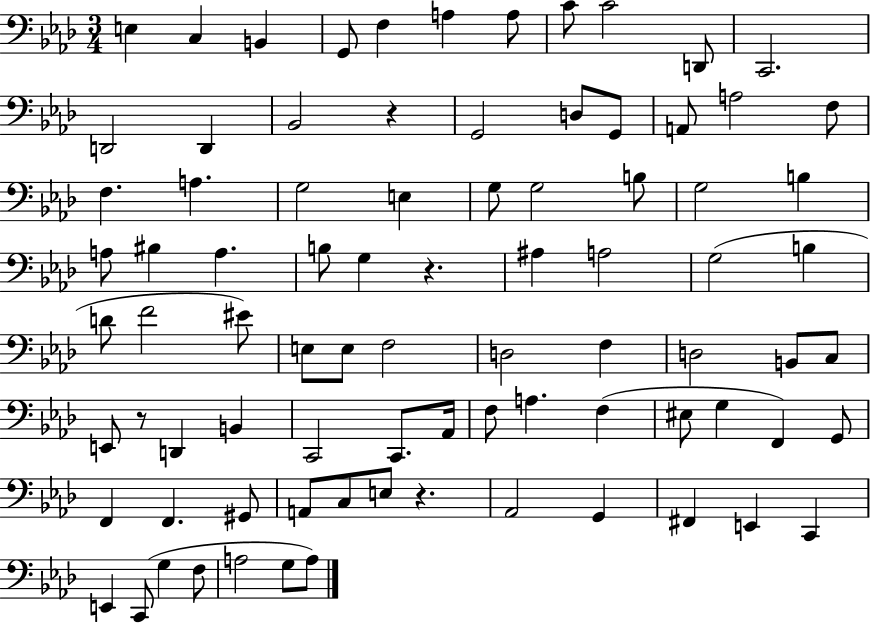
X:1
T:
M:3/4
L:1/8
K:Ab clef=bass
=E,2 C,2 =B,,2 | G,, F,2 =A,2 =A, | C C4 =D,, | C,,6 |
=D,,4 =D,,2 | B,,4 z2 | G,,4 =D, G,, | =A,, =A,4 F, |
F,3 =A,3 | G,4 =E,2 | G, G,4 =B, | G,4 =B,2 |
=A, ^B,2 =A,3 | =B, G,2 z3 | ^A,2 =A,4 | (G,4 =B,2 |
=D F4 ^E) | =E, =E, F,4 | =D,4 F,2 | =D,4 =B,, C, |
=E,, z =D,,2 =B,,2 | C,,4 C,,3/2 A,,/2 | F, =A,3 (F,2 | ^E, G,2 F,,2) G,, |
F,,2 F,,3 ^G,, | =A,, C, =E, z3 | A,,4 G,,2 | ^F,,2 =E,,2 C,,2 |
=E,,2 (C,, G,2 F, | =A,4 G, =A,) |]